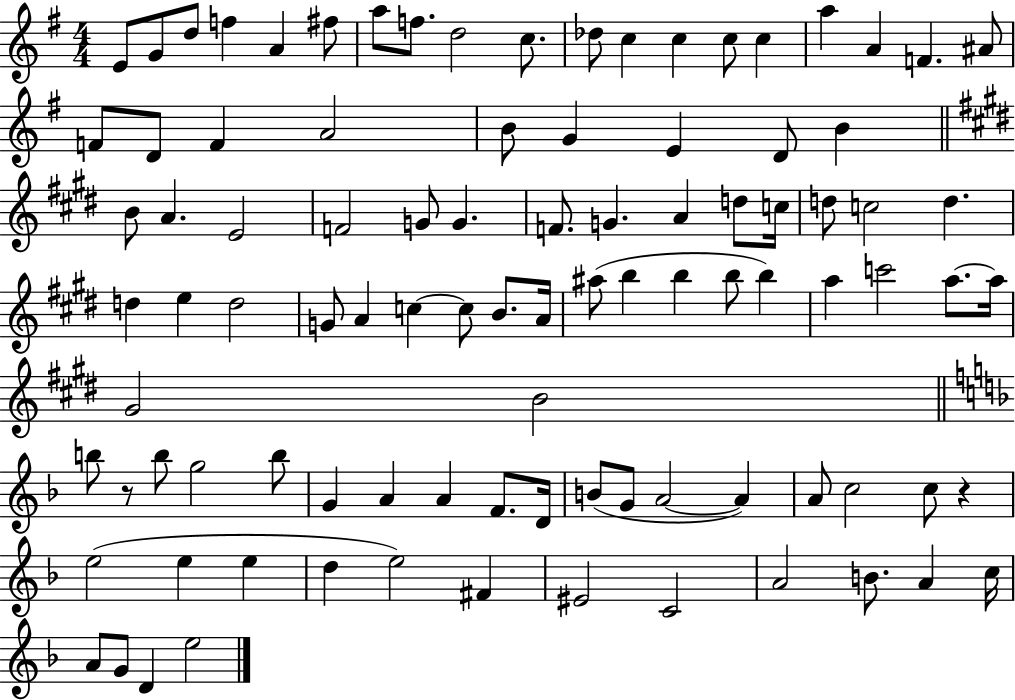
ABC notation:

X:1
T:
M:4/4
L:1/8
K:G
E G d =f2 A2 ^f | a =f3/2 d4 c3/2 | _d c2 c2 c c2 | a2 A2 =F3 ^A |
=F D =F2 A4 | B G2 E2 D B2 ||
K:E
B A3 E4 | =F4 =G =G3 | =F3/2 =G3 A2 =d =c/2 | =d =c4 =d3 |
=d2 e2 =d4 | =G A2 =c2- =c B3/2 A/2 | (^a b2 b2 b b2) | a2 =c'4 a3/2- a/2 |
G4 B4 ||
K:F
=b z =b g4 =b | G2 A2 A2 F3/2 D/2 | (=B G A4- A2) | A c4 c z2 |
(e4 e2 e2 | d2 e4) ^F2 | ^E4 C4 | A4 =B3/2 A2 c/2 |
A G D2 e4 |]